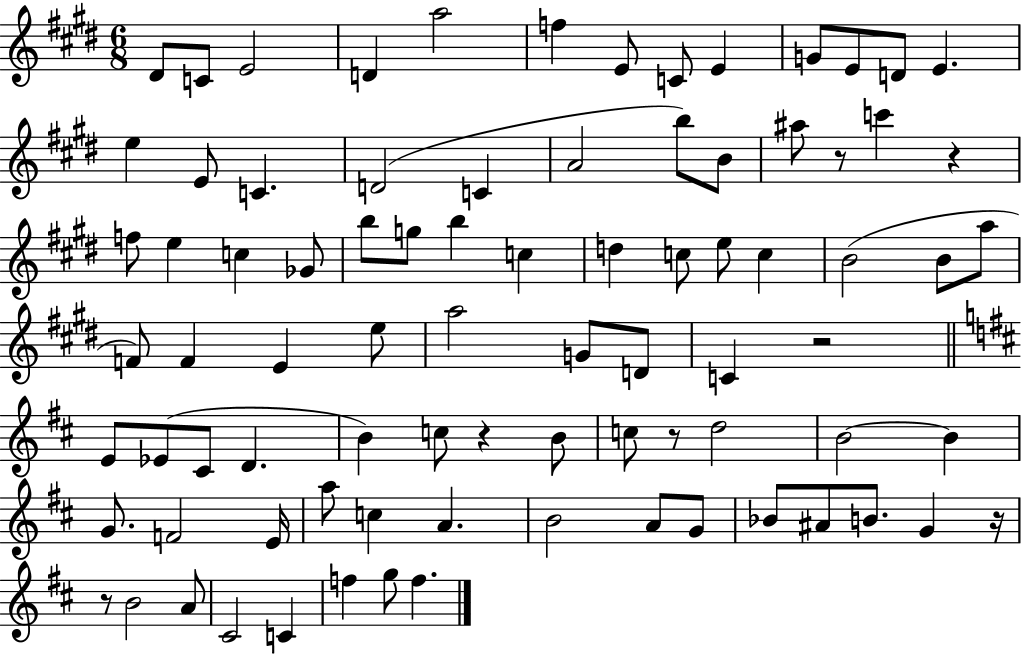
D#4/e C4/e E4/h D4/q A5/h F5/q E4/e C4/e E4/q G4/e E4/e D4/e E4/q. E5/q E4/e C4/q. D4/h C4/q A4/h B5/e B4/e A#5/e R/e C6/q R/q F5/e E5/q C5/q Gb4/e B5/e G5/e B5/q C5/q D5/q C5/e E5/e C5/q B4/h B4/e A5/e F4/e F4/q E4/q E5/e A5/h G4/e D4/e C4/q R/h E4/e Eb4/e C#4/e D4/q. B4/q C5/e R/q B4/e C5/e R/e D5/h B4/h B4/q G4/e. F4/h E4/s A5/e C5/q A4/q. B4/h A4/e G4/e Bb4/e A#4/e B4/e. G4/q R/s R/e B4/h A4/e C#4/h C4/q F5/q G5/e F5/q.